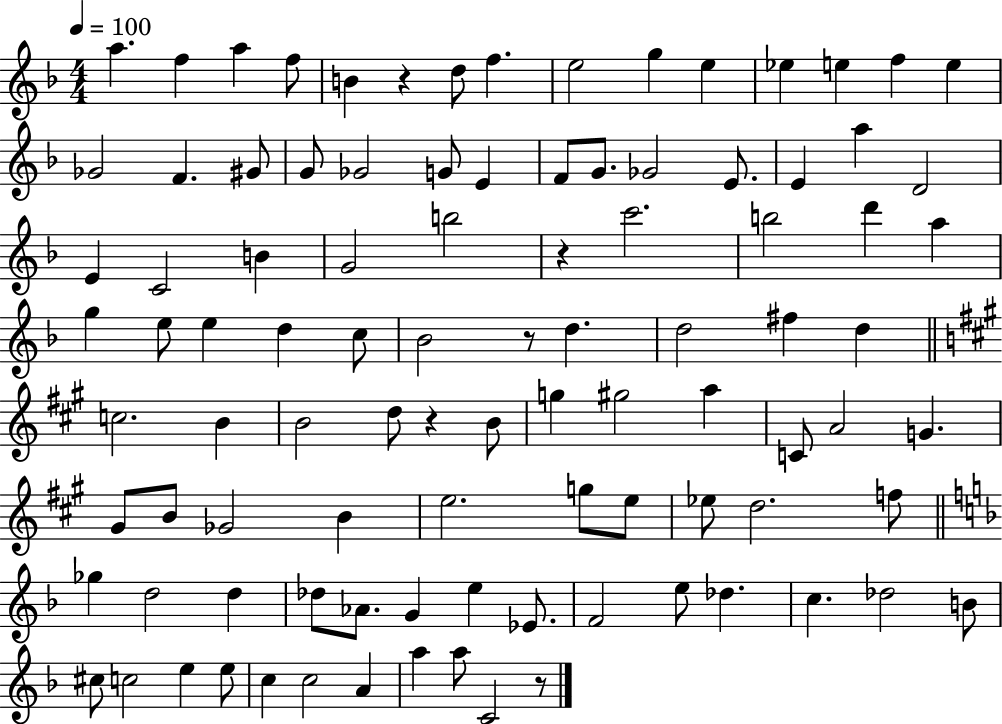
A5/q. F5/q A5/q F5/e B4/q R/q D5/e F5/q. E5/h G5/q E5/q Eb5/q E5/q F5/q E5/q Gb4/h F4/q. G#4/e G4/e Gb4/h G4/e E4/q F4/e G4/e. Gb4/h E4/e. E4/q A5/q D4/h E4/q C4/h B4/q G4/h B5/h R/q C6/h. B5/h D6/q A5/q G5/q E5/e E5/q D5/q C5/e Bb4/h R/e D5/q. D5/h F#5/q D5/q C5/h. B4/q B4/h D5/e R/q B4/e G5/q G#5/h A5/q C4/e A4/h G4/q. G#4/e B4/e Gb4/h B4/q E5/h. G5/e E5/e Eb5/e D5/h. F5/e Gb5/q D5/h D5/q Db5/e Ab4/e. G4/q E5/q Eb4/e. F4/h E5/e Db5/q. C5/q. Db5/h B4/e C#5/e C5/h E5/q E5/e C5/q C5/h A4/q A5/q A5/e C4/h R/e